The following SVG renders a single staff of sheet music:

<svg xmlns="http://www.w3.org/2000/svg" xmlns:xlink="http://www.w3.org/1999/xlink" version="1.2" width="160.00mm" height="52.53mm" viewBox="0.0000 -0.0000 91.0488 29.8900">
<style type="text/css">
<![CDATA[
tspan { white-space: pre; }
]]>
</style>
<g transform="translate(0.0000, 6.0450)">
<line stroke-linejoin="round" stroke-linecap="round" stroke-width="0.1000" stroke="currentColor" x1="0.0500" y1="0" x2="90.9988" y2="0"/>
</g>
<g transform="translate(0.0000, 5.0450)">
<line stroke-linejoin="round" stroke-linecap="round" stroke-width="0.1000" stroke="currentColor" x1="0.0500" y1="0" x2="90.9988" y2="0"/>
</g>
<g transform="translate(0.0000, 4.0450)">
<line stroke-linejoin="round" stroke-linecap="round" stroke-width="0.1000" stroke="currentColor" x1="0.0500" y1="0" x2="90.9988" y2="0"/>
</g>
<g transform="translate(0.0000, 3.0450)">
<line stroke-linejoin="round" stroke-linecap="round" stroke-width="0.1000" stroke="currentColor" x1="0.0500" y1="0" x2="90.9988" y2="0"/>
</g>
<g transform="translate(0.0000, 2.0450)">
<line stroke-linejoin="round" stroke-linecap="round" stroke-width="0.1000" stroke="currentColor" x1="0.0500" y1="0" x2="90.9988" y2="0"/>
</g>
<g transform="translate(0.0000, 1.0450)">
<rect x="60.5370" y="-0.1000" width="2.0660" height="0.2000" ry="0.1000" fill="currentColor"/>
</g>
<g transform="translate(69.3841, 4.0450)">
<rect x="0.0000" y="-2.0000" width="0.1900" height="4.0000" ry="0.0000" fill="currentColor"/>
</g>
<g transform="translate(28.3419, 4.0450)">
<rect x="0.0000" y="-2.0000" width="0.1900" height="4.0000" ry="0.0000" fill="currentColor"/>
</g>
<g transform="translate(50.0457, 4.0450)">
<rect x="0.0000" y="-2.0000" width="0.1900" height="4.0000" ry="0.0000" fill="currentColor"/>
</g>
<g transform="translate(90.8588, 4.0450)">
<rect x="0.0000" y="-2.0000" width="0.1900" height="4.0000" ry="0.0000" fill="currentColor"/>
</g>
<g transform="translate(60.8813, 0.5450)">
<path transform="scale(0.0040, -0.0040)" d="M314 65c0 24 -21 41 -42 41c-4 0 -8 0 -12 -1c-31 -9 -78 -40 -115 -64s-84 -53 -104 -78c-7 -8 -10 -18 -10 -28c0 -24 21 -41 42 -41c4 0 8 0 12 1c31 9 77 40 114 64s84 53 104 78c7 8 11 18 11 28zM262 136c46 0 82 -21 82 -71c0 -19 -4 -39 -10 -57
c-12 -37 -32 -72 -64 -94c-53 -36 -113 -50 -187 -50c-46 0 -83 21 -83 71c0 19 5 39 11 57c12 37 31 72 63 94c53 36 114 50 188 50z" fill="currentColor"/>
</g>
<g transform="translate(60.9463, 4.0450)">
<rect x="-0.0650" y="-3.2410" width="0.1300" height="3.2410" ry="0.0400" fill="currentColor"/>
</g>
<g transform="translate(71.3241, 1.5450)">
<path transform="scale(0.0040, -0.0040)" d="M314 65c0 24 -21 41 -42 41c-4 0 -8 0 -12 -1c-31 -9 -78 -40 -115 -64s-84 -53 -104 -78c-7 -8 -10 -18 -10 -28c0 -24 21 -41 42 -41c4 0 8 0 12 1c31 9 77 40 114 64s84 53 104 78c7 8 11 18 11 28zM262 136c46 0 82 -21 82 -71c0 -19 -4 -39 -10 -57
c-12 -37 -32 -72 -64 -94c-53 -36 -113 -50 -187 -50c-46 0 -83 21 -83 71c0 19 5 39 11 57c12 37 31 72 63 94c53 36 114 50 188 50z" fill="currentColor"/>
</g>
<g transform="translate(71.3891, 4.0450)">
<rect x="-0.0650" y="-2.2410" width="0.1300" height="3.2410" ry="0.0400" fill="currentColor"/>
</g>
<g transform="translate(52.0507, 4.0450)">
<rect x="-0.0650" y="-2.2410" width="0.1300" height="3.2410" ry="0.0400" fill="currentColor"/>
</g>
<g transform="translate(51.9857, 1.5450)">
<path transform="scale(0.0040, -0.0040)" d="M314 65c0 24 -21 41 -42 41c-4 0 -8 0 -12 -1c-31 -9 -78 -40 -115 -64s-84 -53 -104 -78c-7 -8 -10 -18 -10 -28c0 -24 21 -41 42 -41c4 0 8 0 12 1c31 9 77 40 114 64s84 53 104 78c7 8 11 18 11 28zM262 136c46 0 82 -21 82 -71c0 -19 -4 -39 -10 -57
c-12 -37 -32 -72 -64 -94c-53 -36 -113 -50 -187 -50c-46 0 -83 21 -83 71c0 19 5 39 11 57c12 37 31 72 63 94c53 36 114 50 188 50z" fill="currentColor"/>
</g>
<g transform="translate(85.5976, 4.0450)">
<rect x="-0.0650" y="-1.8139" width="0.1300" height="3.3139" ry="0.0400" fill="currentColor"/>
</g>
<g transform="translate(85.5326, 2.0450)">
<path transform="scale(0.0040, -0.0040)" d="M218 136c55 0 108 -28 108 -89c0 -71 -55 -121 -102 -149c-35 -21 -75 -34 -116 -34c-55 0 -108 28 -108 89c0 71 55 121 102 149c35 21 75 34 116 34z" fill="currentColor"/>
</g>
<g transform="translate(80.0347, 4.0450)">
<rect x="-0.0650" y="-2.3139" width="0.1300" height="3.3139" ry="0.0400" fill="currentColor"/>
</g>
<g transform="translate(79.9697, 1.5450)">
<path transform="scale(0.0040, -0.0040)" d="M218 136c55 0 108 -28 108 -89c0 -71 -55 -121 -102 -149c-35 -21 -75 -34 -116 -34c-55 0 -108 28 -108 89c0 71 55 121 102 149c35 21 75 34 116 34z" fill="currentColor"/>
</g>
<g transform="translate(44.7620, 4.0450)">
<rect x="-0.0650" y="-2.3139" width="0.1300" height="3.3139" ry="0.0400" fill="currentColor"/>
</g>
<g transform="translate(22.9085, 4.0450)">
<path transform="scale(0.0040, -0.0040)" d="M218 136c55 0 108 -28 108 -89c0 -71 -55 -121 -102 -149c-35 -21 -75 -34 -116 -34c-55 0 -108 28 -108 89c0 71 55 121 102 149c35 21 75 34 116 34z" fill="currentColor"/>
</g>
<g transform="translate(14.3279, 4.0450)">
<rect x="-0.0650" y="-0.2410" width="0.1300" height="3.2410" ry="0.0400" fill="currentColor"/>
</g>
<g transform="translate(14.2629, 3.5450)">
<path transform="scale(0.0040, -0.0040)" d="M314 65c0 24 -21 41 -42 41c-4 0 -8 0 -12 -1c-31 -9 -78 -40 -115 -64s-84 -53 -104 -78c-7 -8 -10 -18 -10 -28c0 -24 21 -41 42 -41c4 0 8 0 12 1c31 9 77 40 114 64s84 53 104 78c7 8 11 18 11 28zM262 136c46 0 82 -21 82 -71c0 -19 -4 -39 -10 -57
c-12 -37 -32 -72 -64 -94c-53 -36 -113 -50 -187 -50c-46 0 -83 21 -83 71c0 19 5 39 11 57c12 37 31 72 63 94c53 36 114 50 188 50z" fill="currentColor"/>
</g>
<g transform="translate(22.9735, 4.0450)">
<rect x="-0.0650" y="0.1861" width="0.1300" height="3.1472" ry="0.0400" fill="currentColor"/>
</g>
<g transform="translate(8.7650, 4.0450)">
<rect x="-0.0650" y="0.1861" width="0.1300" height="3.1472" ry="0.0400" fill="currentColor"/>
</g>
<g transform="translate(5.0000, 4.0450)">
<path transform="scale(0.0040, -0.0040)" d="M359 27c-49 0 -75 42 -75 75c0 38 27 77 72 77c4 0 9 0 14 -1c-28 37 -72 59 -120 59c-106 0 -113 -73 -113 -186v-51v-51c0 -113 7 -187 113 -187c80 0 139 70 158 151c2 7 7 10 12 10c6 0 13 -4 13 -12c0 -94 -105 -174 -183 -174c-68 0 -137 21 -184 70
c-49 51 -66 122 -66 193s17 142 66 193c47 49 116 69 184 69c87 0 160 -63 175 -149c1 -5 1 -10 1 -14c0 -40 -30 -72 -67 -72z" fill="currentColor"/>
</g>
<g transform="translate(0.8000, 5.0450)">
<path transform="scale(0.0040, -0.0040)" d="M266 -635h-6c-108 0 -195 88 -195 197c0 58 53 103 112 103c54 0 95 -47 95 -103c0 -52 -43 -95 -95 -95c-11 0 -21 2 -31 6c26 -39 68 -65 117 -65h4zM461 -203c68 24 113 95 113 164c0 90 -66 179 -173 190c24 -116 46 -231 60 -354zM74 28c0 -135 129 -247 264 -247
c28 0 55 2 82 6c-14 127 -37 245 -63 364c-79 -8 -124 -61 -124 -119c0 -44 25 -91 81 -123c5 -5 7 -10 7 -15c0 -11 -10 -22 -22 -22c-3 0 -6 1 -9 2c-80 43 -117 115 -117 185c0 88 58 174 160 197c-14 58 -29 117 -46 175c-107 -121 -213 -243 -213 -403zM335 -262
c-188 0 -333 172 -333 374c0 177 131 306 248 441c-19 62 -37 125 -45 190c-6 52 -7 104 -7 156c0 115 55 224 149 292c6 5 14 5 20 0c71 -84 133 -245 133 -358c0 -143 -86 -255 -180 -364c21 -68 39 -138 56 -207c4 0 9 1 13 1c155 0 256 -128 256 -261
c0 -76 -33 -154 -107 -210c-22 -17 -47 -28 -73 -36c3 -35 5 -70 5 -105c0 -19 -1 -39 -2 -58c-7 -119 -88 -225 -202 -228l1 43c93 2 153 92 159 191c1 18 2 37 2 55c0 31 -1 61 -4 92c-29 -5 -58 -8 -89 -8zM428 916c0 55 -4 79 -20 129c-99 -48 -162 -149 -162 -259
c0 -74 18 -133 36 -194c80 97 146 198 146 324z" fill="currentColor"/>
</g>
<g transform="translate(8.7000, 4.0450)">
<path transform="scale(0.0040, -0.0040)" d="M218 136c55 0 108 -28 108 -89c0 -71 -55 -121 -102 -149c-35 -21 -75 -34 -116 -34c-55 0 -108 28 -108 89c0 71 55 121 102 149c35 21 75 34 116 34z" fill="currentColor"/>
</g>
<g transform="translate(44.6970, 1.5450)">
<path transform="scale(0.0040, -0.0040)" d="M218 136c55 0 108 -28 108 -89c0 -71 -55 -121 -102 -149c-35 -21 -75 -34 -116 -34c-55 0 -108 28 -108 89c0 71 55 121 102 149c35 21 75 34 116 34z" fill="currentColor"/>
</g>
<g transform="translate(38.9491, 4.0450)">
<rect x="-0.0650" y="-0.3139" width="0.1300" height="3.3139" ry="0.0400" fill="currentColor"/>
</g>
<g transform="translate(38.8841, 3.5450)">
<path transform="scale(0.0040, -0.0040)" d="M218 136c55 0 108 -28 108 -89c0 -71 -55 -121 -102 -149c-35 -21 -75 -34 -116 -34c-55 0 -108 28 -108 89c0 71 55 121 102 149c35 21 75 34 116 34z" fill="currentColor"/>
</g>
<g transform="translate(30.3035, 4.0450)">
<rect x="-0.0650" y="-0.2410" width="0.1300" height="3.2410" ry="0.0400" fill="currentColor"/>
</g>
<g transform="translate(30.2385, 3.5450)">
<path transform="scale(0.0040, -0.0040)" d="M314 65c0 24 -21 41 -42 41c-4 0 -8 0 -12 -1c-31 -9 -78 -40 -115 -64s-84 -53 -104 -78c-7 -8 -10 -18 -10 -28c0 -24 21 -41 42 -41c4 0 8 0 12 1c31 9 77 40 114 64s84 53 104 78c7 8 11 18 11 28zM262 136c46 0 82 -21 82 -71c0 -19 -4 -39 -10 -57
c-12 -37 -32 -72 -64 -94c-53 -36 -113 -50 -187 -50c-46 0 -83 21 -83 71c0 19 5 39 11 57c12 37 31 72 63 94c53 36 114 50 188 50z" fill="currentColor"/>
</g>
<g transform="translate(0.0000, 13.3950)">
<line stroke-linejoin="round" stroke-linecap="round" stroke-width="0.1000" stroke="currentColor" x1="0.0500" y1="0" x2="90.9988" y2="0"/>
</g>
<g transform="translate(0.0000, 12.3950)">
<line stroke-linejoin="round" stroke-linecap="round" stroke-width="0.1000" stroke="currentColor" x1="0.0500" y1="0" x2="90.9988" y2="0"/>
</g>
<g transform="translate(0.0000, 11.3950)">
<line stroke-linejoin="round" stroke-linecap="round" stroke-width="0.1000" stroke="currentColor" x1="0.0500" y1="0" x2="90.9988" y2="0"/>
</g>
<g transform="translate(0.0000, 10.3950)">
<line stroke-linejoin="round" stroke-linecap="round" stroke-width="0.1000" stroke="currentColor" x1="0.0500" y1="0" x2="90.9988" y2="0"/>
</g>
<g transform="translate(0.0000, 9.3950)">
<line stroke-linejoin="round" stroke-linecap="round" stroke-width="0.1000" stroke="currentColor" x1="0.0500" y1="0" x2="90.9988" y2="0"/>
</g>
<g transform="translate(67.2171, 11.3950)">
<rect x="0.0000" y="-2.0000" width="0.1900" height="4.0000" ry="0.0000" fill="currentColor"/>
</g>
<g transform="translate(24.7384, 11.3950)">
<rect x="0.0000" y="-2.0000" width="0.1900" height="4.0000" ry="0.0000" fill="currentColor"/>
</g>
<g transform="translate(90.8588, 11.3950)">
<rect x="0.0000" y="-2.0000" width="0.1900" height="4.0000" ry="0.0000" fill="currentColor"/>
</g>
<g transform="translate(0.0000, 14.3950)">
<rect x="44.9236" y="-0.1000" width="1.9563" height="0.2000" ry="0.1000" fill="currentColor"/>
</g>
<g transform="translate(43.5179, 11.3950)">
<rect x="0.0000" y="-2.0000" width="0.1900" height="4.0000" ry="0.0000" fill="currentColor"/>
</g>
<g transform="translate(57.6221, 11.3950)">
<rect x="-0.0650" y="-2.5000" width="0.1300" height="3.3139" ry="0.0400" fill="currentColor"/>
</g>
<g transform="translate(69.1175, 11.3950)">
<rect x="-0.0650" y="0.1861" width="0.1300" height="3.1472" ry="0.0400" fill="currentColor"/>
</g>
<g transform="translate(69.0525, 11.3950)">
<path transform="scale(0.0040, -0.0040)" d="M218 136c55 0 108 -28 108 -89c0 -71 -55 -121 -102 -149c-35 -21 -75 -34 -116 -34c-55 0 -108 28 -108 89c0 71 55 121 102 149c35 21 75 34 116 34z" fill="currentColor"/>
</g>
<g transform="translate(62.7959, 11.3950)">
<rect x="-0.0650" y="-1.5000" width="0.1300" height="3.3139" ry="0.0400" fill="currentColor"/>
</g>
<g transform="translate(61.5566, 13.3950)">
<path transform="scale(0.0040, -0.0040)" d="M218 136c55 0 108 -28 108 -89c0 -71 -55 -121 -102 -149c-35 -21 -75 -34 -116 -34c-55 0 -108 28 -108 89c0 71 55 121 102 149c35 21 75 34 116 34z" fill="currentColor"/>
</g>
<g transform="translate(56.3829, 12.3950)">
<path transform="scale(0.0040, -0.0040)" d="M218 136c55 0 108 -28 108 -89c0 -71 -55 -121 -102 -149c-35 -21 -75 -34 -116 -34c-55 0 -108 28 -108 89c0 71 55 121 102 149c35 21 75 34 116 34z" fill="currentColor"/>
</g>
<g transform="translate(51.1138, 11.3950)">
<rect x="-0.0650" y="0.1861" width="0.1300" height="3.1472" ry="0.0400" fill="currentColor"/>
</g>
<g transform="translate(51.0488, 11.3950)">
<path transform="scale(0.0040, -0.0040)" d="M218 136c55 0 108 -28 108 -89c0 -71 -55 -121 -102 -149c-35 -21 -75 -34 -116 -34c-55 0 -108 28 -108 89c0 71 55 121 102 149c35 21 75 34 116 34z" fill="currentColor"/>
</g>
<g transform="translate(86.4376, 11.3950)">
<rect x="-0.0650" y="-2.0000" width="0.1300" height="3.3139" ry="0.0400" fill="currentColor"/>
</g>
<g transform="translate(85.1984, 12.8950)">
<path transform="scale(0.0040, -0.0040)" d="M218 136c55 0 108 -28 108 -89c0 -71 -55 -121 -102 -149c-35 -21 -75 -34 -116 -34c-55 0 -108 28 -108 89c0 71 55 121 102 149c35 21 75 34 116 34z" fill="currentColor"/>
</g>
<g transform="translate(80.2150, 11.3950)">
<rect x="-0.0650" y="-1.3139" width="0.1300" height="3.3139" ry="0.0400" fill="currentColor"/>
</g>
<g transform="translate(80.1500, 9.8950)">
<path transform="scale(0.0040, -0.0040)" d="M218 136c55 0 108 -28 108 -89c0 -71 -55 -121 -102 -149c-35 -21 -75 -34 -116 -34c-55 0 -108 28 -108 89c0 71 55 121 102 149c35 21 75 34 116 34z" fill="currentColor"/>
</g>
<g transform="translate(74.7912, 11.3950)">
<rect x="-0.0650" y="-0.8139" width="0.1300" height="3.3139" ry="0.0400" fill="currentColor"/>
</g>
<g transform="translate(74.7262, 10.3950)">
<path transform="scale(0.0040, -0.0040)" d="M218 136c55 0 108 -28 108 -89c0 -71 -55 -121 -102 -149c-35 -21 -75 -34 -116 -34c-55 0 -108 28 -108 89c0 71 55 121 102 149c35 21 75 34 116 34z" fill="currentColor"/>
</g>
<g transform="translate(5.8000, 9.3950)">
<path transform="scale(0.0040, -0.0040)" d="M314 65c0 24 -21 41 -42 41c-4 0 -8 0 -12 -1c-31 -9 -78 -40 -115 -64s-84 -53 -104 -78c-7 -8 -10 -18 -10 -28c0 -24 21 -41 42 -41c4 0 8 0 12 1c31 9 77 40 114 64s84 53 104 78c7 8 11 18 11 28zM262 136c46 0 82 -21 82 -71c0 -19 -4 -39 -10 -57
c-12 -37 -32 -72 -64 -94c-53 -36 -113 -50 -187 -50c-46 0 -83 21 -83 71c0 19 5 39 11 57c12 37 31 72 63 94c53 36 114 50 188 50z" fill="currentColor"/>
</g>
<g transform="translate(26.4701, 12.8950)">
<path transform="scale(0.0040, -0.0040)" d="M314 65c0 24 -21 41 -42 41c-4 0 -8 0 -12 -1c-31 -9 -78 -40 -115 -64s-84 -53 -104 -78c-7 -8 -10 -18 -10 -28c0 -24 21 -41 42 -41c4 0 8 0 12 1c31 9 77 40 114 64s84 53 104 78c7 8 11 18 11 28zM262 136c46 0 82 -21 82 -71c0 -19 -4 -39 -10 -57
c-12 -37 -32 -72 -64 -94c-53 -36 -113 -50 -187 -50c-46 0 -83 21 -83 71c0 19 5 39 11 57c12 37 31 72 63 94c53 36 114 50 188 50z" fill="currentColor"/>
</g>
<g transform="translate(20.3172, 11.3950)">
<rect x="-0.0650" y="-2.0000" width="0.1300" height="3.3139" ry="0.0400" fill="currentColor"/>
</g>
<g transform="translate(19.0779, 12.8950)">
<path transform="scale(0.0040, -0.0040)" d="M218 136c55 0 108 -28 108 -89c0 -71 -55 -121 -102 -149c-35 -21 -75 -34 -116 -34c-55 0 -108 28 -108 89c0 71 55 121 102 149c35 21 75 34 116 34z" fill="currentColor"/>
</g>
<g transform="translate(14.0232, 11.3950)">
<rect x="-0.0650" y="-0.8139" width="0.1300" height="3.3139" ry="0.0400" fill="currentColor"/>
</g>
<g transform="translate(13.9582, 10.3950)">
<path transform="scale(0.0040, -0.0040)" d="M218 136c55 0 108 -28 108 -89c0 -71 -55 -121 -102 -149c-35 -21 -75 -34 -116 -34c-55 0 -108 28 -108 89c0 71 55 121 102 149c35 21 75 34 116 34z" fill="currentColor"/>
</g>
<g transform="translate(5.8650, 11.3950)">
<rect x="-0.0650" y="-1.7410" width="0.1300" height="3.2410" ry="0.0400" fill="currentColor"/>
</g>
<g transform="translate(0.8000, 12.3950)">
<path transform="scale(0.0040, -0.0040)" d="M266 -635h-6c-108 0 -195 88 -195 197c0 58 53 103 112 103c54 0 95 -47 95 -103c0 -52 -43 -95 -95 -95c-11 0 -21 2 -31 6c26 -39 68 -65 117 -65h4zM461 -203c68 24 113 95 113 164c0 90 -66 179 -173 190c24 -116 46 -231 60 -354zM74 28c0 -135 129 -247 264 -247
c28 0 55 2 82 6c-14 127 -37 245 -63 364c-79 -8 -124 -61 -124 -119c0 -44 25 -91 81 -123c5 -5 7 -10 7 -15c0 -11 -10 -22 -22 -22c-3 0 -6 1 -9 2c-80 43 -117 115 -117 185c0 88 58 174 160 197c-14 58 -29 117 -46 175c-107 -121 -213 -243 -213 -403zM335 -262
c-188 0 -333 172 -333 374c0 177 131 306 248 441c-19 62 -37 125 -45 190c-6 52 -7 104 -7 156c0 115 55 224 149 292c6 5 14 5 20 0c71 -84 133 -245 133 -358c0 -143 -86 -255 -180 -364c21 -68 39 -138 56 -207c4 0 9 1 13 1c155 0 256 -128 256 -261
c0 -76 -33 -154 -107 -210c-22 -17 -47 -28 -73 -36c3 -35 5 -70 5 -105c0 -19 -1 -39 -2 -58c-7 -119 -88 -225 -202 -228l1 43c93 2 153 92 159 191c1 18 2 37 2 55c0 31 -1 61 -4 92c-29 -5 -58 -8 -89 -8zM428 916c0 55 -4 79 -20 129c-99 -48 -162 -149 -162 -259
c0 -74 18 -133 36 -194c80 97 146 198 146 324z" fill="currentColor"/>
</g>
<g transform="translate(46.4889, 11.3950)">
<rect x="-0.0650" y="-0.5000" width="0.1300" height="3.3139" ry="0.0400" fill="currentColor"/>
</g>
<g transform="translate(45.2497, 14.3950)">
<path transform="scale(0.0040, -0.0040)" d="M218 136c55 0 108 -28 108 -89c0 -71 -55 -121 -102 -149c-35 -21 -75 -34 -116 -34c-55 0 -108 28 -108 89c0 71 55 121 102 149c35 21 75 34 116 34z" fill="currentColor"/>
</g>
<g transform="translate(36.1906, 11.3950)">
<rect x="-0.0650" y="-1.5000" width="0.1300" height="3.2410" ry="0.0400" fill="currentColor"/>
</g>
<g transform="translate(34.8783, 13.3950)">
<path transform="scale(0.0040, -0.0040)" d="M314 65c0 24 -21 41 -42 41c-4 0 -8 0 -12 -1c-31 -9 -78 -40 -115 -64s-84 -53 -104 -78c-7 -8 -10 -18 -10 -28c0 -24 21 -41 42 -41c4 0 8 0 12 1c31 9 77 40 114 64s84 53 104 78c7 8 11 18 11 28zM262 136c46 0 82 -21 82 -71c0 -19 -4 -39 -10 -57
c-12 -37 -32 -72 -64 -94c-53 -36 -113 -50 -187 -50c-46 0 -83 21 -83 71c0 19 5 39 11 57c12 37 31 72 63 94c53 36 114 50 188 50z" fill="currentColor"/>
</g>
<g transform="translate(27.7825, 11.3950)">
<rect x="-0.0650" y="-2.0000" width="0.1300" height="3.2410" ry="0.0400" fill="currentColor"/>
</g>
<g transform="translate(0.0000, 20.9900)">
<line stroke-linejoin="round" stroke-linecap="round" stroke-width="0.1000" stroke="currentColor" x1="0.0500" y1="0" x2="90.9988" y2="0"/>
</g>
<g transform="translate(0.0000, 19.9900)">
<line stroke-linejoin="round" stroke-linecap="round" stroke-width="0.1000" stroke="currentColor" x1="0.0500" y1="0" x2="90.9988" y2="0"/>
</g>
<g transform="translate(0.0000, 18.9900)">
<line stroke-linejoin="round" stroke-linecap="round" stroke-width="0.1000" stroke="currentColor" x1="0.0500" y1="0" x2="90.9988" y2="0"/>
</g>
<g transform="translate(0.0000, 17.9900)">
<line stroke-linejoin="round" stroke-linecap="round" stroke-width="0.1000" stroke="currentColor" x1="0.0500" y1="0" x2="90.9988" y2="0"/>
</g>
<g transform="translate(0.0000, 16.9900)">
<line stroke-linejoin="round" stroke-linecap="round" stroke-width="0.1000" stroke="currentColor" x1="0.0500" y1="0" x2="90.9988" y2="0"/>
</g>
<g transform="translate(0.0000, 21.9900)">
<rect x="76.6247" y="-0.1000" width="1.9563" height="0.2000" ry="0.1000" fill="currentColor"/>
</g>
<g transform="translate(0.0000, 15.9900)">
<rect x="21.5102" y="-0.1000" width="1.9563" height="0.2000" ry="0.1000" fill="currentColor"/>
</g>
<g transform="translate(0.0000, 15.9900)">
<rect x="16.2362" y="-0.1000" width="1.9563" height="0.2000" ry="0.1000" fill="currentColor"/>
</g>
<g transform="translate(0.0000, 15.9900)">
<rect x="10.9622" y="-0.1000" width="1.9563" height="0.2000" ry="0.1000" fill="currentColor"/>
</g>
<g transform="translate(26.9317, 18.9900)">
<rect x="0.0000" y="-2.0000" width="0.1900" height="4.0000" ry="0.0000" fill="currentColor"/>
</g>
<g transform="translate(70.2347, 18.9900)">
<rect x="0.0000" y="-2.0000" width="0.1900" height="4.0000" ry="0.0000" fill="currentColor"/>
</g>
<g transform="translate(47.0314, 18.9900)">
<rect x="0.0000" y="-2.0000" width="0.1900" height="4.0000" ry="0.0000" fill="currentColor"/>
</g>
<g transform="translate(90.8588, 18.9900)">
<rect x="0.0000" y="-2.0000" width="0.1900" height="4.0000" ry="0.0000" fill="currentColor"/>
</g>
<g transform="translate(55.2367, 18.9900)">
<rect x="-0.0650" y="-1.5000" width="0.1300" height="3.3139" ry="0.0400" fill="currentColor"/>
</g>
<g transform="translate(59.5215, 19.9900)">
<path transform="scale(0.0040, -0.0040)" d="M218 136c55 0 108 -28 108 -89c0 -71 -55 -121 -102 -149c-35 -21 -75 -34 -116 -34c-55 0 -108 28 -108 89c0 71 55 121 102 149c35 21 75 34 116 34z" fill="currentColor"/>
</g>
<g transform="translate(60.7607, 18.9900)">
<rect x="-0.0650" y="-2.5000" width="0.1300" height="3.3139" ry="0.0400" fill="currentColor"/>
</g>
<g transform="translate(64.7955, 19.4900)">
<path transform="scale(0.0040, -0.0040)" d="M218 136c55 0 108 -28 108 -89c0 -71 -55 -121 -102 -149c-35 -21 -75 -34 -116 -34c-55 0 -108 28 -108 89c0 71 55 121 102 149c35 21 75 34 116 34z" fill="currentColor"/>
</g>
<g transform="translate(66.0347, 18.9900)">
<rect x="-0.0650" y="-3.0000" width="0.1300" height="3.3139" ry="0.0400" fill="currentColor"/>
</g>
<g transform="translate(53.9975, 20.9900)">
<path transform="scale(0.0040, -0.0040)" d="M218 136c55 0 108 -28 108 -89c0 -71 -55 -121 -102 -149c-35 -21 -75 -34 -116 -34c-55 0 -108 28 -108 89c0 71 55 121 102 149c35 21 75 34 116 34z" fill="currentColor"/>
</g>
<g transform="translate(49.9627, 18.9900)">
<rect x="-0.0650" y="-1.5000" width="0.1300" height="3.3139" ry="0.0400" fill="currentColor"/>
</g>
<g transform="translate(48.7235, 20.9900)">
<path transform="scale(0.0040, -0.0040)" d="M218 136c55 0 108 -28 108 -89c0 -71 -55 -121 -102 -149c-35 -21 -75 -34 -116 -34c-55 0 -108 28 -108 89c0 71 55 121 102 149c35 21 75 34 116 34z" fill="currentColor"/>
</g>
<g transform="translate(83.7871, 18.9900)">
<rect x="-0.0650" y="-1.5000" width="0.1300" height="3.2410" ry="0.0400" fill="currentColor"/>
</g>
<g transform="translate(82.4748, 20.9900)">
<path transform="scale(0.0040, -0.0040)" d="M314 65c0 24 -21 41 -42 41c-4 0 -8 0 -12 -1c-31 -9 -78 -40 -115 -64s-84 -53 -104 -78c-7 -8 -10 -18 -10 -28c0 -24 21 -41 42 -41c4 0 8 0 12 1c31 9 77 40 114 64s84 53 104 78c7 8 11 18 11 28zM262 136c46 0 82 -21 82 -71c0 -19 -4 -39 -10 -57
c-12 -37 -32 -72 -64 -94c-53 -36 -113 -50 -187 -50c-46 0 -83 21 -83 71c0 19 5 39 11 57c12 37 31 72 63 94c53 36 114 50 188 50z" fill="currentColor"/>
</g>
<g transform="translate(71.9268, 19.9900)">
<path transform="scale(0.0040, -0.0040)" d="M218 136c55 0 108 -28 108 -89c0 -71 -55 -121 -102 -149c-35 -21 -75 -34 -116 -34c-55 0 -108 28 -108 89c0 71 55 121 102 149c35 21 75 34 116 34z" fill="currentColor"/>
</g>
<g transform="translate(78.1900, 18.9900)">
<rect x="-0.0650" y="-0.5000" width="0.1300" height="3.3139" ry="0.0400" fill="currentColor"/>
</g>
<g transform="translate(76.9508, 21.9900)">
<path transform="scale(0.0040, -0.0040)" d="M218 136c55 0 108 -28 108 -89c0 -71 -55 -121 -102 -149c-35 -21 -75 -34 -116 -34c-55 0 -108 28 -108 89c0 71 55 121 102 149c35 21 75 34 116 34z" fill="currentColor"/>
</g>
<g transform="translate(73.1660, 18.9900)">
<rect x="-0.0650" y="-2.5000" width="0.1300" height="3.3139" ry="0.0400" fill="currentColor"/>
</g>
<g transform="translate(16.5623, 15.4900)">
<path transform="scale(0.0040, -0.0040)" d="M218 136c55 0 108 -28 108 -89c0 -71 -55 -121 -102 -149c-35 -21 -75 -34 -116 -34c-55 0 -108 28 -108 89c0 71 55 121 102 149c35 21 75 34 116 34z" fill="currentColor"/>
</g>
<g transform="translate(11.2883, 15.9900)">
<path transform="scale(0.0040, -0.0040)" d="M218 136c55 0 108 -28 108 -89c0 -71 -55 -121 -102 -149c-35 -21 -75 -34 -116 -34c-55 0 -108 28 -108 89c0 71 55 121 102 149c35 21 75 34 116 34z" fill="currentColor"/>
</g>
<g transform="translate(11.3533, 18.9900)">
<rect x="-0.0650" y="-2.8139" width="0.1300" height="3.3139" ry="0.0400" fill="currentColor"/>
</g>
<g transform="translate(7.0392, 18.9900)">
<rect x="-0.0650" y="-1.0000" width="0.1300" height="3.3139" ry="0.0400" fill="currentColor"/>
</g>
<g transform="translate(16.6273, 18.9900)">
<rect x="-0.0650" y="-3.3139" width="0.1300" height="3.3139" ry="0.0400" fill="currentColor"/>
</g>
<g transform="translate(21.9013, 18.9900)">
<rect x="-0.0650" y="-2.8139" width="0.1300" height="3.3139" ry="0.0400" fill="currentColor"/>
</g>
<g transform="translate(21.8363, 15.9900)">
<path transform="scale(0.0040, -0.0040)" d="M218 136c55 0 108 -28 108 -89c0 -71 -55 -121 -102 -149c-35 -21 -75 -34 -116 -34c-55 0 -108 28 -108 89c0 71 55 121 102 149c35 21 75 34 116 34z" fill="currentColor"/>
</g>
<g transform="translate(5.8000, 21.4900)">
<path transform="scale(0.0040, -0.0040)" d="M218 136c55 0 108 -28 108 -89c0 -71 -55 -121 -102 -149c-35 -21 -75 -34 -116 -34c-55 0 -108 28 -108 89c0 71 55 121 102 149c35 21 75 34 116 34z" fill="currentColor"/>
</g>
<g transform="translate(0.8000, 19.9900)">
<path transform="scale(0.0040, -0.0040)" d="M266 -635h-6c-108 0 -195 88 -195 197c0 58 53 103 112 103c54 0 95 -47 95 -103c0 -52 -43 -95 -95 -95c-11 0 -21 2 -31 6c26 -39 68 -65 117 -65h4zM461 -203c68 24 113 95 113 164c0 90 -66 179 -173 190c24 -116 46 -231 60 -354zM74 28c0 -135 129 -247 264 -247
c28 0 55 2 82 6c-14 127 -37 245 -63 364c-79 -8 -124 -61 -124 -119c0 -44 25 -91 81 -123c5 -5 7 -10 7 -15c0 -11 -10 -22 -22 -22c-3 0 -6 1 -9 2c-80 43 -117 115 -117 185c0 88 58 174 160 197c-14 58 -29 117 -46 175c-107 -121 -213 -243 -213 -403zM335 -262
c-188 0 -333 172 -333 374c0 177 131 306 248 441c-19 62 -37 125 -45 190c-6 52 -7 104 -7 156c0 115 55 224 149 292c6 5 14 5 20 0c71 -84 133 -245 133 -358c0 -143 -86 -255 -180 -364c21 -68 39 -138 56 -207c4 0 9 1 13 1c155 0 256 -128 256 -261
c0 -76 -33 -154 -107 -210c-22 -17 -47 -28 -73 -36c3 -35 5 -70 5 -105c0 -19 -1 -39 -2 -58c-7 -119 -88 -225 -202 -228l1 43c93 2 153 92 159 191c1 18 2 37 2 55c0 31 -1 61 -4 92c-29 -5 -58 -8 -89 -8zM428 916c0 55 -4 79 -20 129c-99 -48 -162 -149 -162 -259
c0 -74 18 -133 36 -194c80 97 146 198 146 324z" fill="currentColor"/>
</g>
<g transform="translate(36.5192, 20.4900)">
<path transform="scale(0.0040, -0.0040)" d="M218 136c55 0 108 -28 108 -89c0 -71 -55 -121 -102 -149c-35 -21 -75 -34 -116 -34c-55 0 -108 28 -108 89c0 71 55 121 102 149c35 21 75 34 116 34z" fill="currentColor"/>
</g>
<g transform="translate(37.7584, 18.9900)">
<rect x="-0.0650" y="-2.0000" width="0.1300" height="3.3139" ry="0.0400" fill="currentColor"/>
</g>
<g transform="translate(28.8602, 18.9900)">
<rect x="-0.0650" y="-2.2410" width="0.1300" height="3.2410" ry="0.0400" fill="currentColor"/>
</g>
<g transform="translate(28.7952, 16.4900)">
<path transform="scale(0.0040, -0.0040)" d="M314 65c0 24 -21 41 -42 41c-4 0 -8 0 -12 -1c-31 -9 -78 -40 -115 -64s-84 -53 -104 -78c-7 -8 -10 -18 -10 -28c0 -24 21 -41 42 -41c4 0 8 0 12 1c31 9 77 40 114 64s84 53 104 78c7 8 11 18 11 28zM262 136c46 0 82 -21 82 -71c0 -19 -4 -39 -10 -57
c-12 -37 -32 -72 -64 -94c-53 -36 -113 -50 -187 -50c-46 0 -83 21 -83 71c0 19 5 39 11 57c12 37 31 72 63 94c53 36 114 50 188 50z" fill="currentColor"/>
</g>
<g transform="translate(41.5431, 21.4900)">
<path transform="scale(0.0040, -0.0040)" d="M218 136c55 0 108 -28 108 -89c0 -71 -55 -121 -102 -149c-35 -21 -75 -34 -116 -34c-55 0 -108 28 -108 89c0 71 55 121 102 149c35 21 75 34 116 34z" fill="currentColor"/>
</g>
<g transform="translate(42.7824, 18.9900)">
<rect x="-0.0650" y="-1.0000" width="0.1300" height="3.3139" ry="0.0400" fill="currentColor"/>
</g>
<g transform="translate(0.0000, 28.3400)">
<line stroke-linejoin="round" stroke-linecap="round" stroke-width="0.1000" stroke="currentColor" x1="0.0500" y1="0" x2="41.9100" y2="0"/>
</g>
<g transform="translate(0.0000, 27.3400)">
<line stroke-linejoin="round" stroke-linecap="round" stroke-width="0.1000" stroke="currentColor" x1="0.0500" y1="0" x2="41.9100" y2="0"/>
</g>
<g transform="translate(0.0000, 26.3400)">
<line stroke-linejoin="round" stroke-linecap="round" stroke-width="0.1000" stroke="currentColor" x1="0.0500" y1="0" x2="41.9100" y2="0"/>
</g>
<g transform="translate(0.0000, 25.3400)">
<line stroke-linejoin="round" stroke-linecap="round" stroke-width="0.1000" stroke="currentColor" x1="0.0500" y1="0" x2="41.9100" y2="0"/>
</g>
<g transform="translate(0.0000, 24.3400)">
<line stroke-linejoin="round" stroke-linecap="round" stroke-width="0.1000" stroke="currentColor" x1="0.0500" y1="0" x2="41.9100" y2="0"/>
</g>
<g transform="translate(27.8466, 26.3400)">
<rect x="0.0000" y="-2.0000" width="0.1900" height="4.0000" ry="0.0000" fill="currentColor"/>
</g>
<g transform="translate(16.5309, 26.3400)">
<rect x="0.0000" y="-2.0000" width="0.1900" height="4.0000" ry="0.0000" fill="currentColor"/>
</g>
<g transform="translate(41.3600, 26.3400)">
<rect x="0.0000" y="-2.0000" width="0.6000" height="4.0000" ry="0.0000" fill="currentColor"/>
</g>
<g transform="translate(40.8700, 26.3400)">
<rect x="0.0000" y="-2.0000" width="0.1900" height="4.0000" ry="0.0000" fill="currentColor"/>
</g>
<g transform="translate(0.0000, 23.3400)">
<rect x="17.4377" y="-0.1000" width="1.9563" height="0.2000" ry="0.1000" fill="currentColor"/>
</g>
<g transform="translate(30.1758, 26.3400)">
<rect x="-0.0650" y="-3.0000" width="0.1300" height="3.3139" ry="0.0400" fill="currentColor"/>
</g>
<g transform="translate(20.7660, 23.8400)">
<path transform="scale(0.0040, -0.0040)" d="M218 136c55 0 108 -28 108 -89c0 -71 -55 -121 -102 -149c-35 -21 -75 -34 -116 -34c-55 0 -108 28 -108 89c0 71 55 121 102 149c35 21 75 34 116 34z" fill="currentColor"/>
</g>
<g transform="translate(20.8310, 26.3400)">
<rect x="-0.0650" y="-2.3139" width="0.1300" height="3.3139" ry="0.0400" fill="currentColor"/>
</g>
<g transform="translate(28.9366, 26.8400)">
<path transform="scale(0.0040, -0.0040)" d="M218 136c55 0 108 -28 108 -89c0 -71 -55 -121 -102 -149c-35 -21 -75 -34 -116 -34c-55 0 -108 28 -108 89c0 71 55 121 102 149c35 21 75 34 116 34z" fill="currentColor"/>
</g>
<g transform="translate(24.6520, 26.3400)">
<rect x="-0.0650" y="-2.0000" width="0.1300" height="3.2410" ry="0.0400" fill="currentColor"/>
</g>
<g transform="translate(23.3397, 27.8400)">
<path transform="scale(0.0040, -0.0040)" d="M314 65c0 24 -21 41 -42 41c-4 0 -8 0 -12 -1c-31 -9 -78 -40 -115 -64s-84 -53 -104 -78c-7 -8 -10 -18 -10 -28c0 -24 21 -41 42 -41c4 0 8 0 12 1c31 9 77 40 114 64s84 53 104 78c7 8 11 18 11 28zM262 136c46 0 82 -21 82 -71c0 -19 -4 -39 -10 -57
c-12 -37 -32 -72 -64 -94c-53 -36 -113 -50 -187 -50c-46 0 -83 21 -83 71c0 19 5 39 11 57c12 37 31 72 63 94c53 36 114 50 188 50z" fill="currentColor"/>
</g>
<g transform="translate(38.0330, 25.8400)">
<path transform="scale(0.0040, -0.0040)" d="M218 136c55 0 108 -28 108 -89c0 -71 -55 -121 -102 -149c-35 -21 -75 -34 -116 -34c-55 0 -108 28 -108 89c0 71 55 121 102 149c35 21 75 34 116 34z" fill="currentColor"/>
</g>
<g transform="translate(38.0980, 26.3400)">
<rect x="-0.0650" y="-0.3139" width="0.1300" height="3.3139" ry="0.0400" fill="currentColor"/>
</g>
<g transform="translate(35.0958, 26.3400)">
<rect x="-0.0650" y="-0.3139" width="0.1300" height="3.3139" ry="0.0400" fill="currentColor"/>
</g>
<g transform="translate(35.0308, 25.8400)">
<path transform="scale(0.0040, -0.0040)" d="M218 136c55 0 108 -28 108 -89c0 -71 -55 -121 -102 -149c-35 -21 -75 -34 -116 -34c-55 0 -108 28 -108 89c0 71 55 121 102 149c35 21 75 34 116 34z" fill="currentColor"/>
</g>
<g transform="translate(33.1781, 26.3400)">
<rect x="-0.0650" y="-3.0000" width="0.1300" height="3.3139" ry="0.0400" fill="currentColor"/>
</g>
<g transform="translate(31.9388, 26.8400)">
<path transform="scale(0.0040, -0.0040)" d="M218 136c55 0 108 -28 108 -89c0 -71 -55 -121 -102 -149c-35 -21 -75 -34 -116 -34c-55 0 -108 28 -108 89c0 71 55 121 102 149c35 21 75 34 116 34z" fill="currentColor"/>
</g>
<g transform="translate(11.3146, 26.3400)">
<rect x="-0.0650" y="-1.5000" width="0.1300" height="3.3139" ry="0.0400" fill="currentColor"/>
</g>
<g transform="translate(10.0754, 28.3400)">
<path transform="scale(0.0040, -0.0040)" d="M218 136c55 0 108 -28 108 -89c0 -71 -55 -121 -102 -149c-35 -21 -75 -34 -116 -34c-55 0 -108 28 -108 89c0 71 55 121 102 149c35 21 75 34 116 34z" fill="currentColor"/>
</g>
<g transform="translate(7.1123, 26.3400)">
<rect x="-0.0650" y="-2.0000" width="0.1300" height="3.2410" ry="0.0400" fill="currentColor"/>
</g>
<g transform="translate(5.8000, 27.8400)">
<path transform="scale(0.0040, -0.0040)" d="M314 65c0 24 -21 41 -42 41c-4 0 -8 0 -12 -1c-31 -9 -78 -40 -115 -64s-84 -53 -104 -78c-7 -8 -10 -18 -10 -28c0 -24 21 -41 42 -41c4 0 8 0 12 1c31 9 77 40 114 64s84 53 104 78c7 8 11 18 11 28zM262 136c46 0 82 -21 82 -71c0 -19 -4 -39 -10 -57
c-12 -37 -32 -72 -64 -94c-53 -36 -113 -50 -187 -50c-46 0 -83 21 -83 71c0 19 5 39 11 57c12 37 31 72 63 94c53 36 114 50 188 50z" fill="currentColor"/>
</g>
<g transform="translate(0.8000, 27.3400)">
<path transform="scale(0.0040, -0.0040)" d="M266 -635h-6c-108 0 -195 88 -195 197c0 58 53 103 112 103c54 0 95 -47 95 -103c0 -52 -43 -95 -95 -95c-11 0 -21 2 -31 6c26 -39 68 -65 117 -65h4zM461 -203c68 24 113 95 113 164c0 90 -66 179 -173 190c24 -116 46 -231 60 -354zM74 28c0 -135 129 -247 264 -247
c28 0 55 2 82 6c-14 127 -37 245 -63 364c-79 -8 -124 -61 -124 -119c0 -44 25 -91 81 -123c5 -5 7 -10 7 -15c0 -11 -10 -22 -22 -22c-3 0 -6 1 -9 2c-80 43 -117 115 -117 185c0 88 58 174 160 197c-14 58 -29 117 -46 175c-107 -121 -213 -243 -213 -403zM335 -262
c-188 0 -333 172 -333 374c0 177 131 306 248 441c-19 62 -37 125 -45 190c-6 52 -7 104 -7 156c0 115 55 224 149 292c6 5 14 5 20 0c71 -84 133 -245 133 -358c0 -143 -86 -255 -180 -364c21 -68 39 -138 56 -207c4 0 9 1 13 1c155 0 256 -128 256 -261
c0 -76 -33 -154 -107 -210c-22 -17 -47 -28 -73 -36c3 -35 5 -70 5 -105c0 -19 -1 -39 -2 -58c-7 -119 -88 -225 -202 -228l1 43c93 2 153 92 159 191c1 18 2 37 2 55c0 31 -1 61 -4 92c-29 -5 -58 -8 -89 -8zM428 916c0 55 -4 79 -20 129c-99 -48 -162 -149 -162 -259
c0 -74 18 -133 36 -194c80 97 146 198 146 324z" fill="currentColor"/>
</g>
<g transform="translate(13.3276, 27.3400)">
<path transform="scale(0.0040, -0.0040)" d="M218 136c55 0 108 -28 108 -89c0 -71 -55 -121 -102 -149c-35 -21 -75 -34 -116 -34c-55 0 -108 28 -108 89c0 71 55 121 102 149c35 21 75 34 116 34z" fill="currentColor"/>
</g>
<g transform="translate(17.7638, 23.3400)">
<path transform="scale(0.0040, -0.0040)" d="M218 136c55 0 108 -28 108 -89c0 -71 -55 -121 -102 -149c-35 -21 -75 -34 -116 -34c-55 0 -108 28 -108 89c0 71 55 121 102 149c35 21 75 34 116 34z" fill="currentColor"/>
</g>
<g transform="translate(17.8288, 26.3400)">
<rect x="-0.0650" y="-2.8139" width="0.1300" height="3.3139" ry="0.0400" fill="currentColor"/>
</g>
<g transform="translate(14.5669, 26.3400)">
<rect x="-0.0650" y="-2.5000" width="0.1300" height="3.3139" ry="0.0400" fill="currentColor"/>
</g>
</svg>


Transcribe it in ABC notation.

X:1
T:
M:C
L:1/8
K:C
B2 c4 B2 | c4 c2 g2 | g4 b4 | g4 g2 f2 |
f4 d2 F2 | F4 E4 | C2 B2 G2 E2 | B2 d2 e2 F2 |
D2 a2 b2 a2 | g4 F2 D2 | E2 E2 G2 A2 | G2 C2 E4 |
F4 E2 G2 | a2 g2 F4 | A2 A2 c2 c2 |]